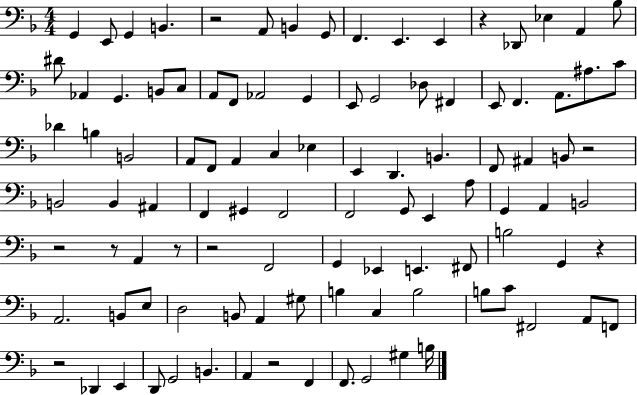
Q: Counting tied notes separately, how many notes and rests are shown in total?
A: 103